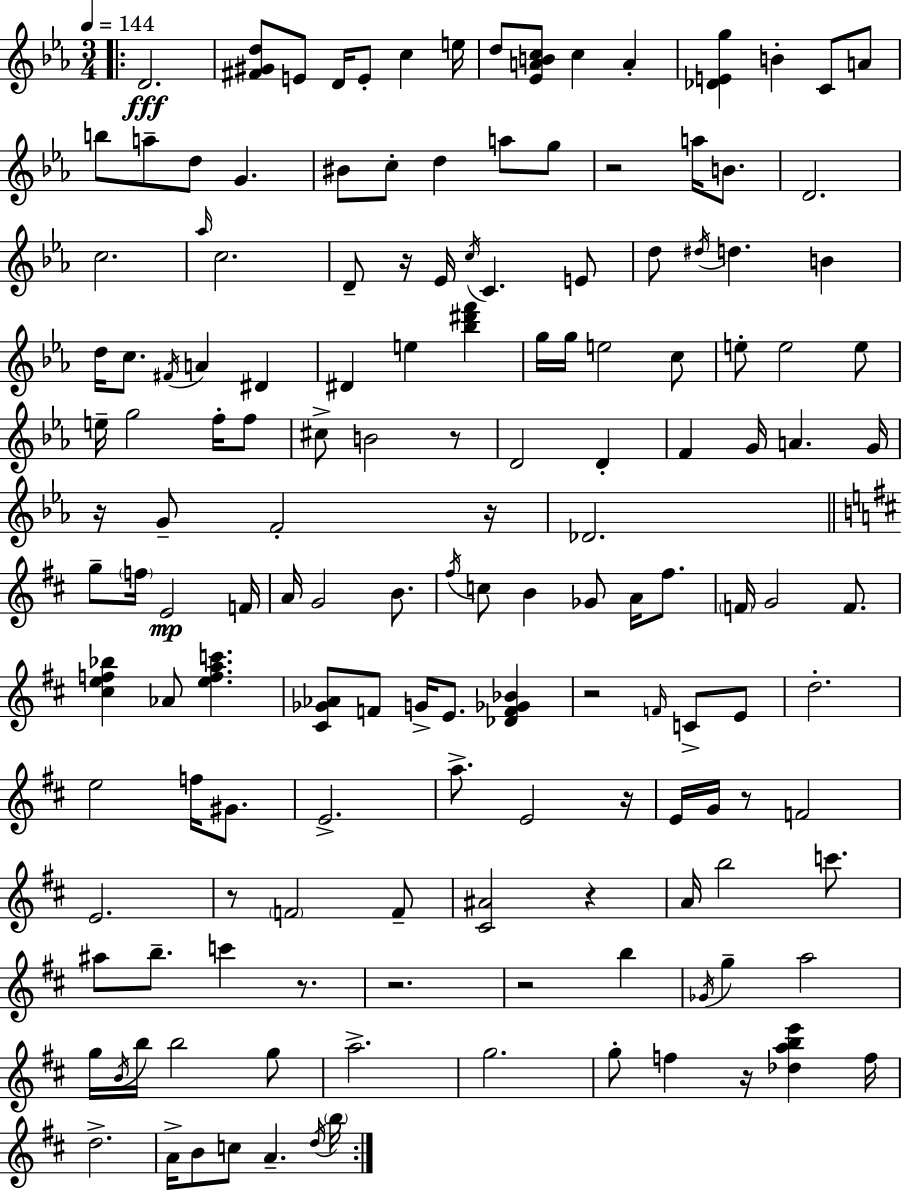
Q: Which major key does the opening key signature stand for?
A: Eb major